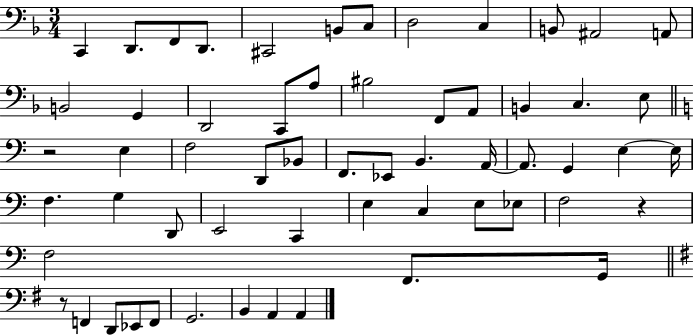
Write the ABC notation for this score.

X:1
T:
M:3/4
L:1/8
K:F clef=bass
C,,2 D,,3/2 F,, D,,3/2 | ^C,,4 =B,, =C, | D,4 C,2 | =B,, ^A,,4 =A,, |
=B,,4 G,,2 | D,,4 C,, A, | ^B,4 F,, A,, | =B,,2 C,3 E, ||
K:C clef=bass
z4 E,2 | F,4 D,, _B,, | F,,3/2 _E,, B,,3 A,,/2- | A,,3/2 G,,2 E,2- E,/2 |
F,3 G,2 D,, | E,,4 C,,2 | E,2 C,2 E, _E, | F,4 z2 |
F,4 F,,3/2 G,,/2 ||
K:G clef=bass
z =F,,2 D,, _E,, =F,, | G,,6 | B,,2 A,,2 A,,2 |]